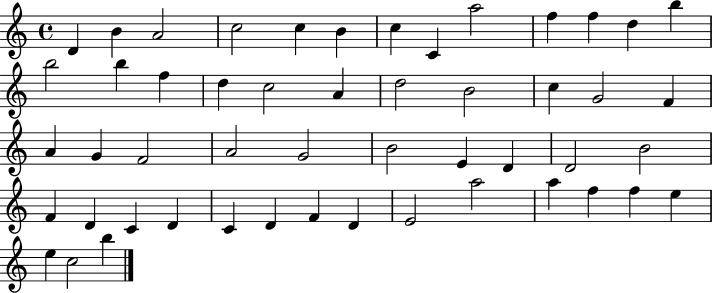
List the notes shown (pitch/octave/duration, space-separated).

D4/q B4/q A4/h C5/h C5/q B4/q C5/q C4/q A5/h F5/q F5/q D5/q B5/q B5/h B5/q F5/q D5/q C5/h A4/q D5/h B4/h C5/q G4/h F4/q A4/q G4/q F4/h A4/h G4/h B4/h E4/q D4/q D4/h B4/h F4/q D4/q C4/q D4/q C4/q D4/q F4/q D4/q E4/h A5/h A5/q F5/q F5/q E5/q E5/q C5/h B5/q